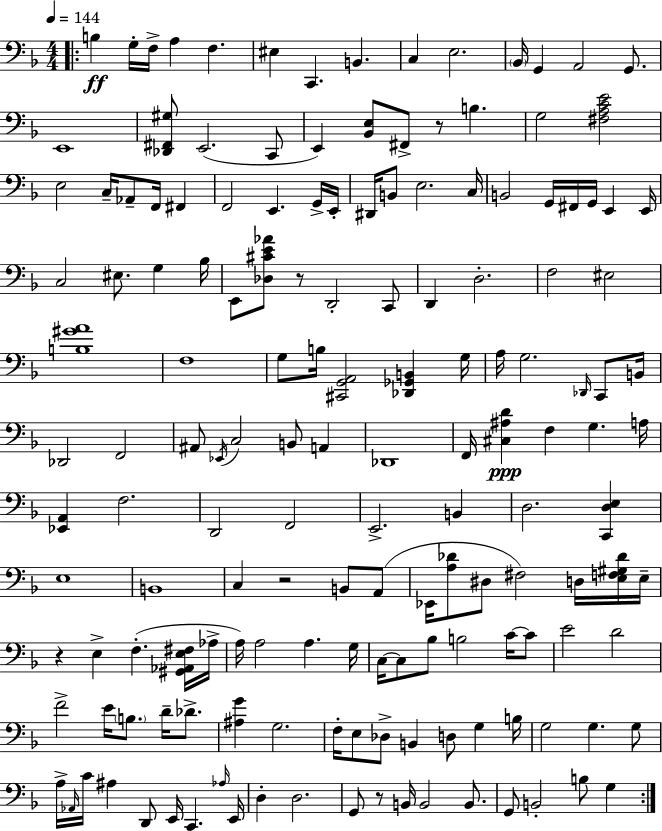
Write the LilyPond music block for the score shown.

{
  \clef bass
  \numericTimeSignature
  \time 4/4
  \key d \minor
  \tempo 4 = 144
  \repeat volta 2 { \bar ".|:" b4\ff g16-. f16-> a4 f4. | eis4 c,4. b,4. | c4 e2. | \parenthesize bes,16 g,4 a,2 g,8. | \break e,1 | <des, fis, gis>8 e,2.( c,8 | e,4) <bes, e>8 fis,8-> r8 b4. | g2 <fis a c' e'>2 | \break e2 c16-- aes,8-- f,16 fis,4 | f,2 e,4. g,16-> e,16-. | dis,16 b,8 e2. c16 | b,2 g,16 fis,16 g,16 e,4 e,16 | \break c2 eis8. g4 bes16 | e,8 <des cis' e' aes'>8 r8 d,2-. c,8 | d,4 d2.-. | f2 eis2 | \break <b gis' a'>1 | f1 | g8 b16 <cis, g, a,>2 <des, ges, b,>4 g16 | a16 g2. \grace { des,16 } c,8 b,16 | \break des,2 f,2 | ais,8 \acciaccatura { ees,16 } c2 b,8 a,4 | des,1 | f,16 <cis ais d'>4\ppp f4 g4. a16 | \break <ees, a,>4 f2. | d,2 f,2 | e,2.-> b,4 | d2. <c, d e>4 | \break e1 | b,1 | c4 r2 b,8 a,8( | ees,16 <a des'>8 dis8 fis2) d16 <e f gis des'>16 e16-- | \break r4 e4-> f4.-.( <gis, aes, e fis>16 aes16-> | a16) a2 a4. g16 | c16~ c8 bes8 b2 c'16~ c'8 | e'2 d'2 | \break f'2-> e'16 \parenthesize b8. d'16-- des'8.-> | <ais g'>4 g2. | f16-. e8 des8-> b,4 d8 g4 b16 | g2 g4. g8 | \break a16-> \grace { aes,16 } c'16 ais4 d,8 e,16 c,4. \grace { aes16 } e,16 | d4-. d2. | g,8 r8 b,16 b,2 b,8. | g,8 b,2-. b8 g4 | \break }
}